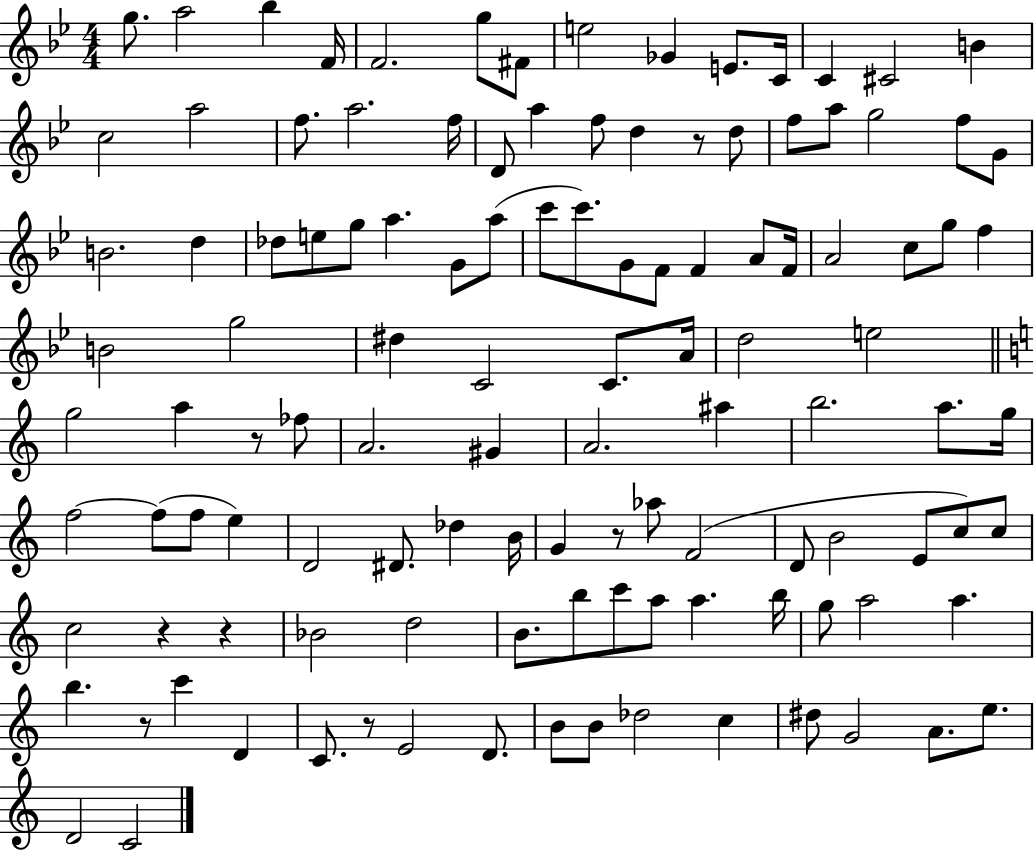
X:1
T:
M:4/4
L:1/8
K:Bb
g3/2 a4 b2 F/2 | F6 g ^F | =e4 _G2 =E3/2 C/2 | C2 ^C4 =B2 |
c4 a4 | f3/2 a6 f/2 | D a2 f d2 z d | f a g4 f G |
=B6 d2 | _d =e g a3 G (a | c' c'3/2) G F F2 A F/2 | A4 c g f2 |
=B4 g4 | ^d2 C4 C3/2 A/2 | d4 =e4 ||
K:Am
g4 a2 z _f | A6 ^G2 | A6 ^a2 | b6 a3/2 g/2 |
f4- (f f e2) | D4 ^D3/2 _d2 B/2 | G2 z _a (F4 | D B4 E c) c |
c4 z2 z2 | _B4 d4 | B3/2 b c' a a3 b/2 | g a4 a3 |
b3 z c'2 D2 | C3/2 z E4 D3/2 | B B _d4 c2 | ^d G4 A3/2 e3/2 |
D4 C4 |]